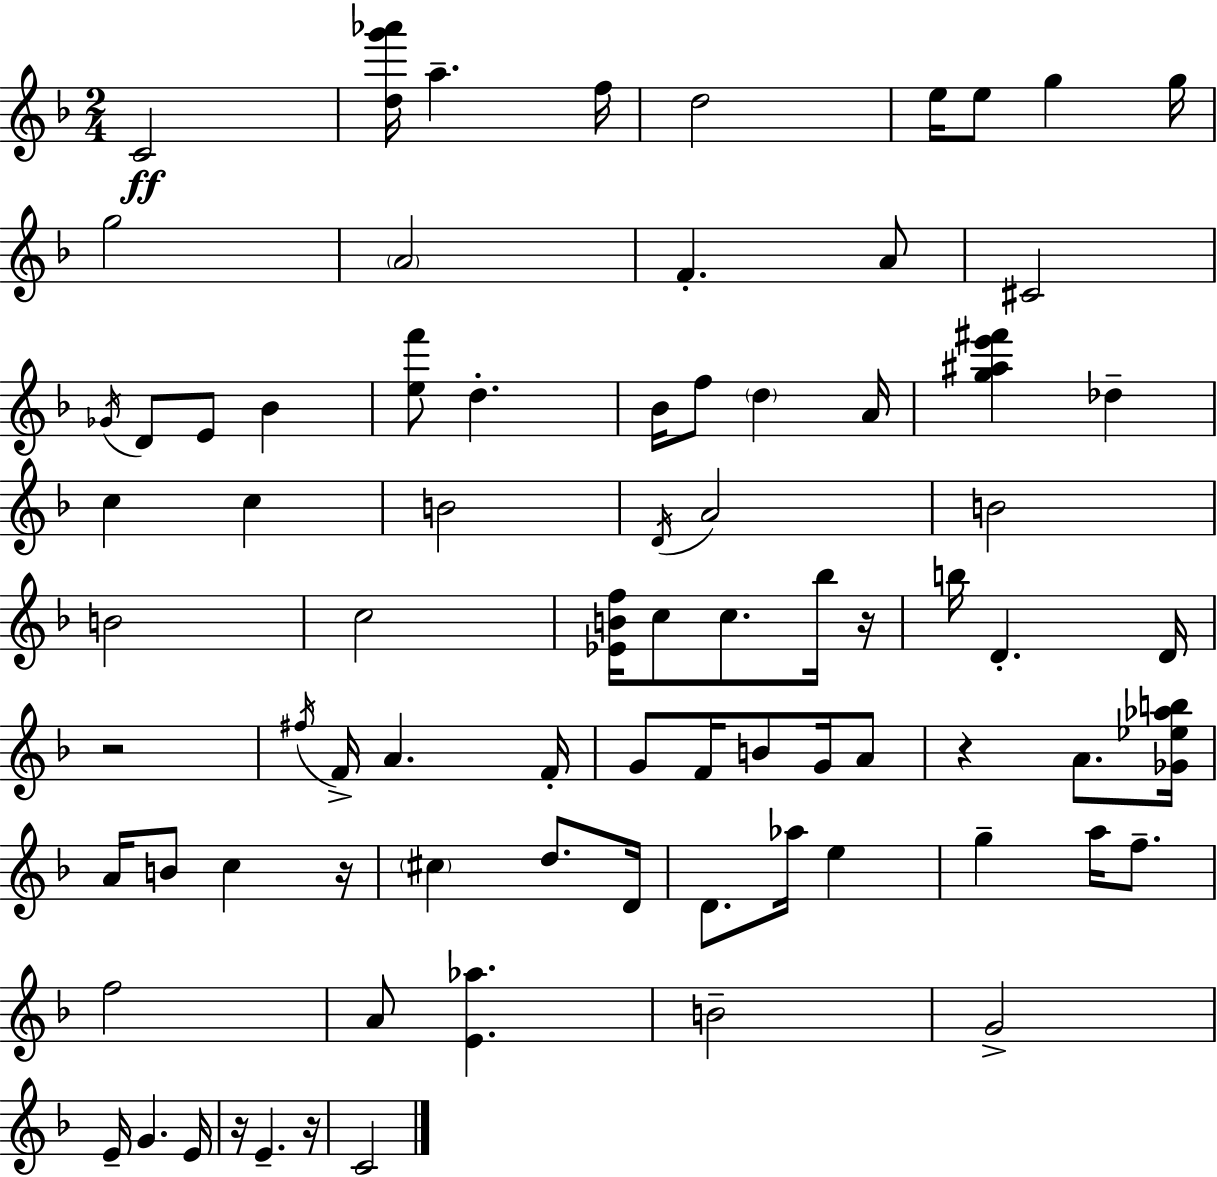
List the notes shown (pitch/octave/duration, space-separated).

C4/h [D5,G6,Ab6]/s A5/q. F5/s D5/h E5/s E5/e G5/q G5/s G5/h A4/h F4/q. A4/e C#4/h {Gb4/s} D4/e E4/e Bb4/q [E5,F6]/e D5/q. Bb4/s F5/e D5/q A4/s [G5,A#5,E6,F#6]/q Db5/q C5/q C5/q B4/h {D4/s} A4/h B4/h B4/h C5/h [Eb4,B4,F5]/s C5/e C5/e. Bb5/s R/s B5/s D4/q. D4/s R/h {F#5/s} F4/s A4/q. F4/s G4/e F4/s B4/e G4/s A4/e R/q A4/e. [Gb4,Eb5,Ab5,B5]/s A4/s B4/e C5/q R/s C#5/q D5/e. D4/s D4/e. Ab5/s E5/q G5/q A5/s F5/e. F5/h A4/e [E4,Ab5]/q. B4/h G4/h E4/s G4/q. E4/s R/s E4/q. R/s C4/h